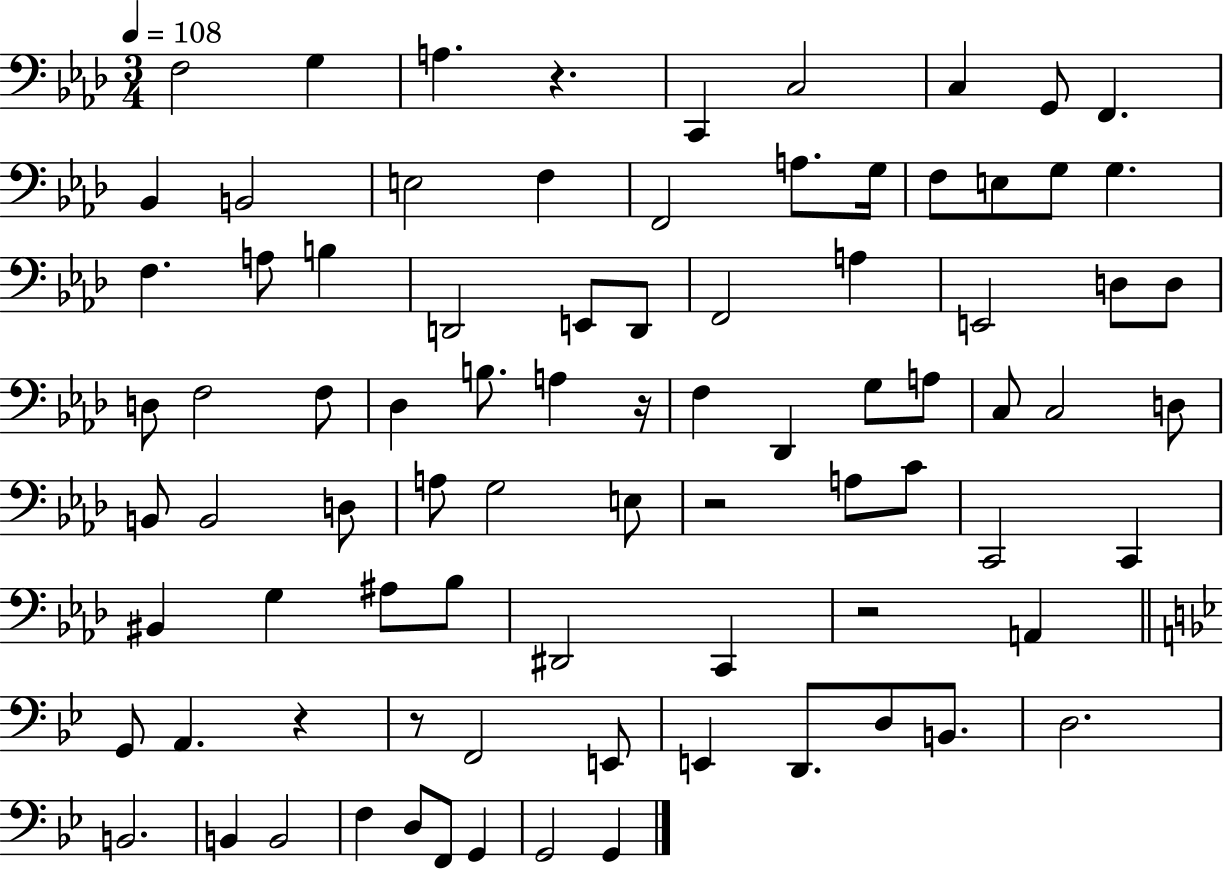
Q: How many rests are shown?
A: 6